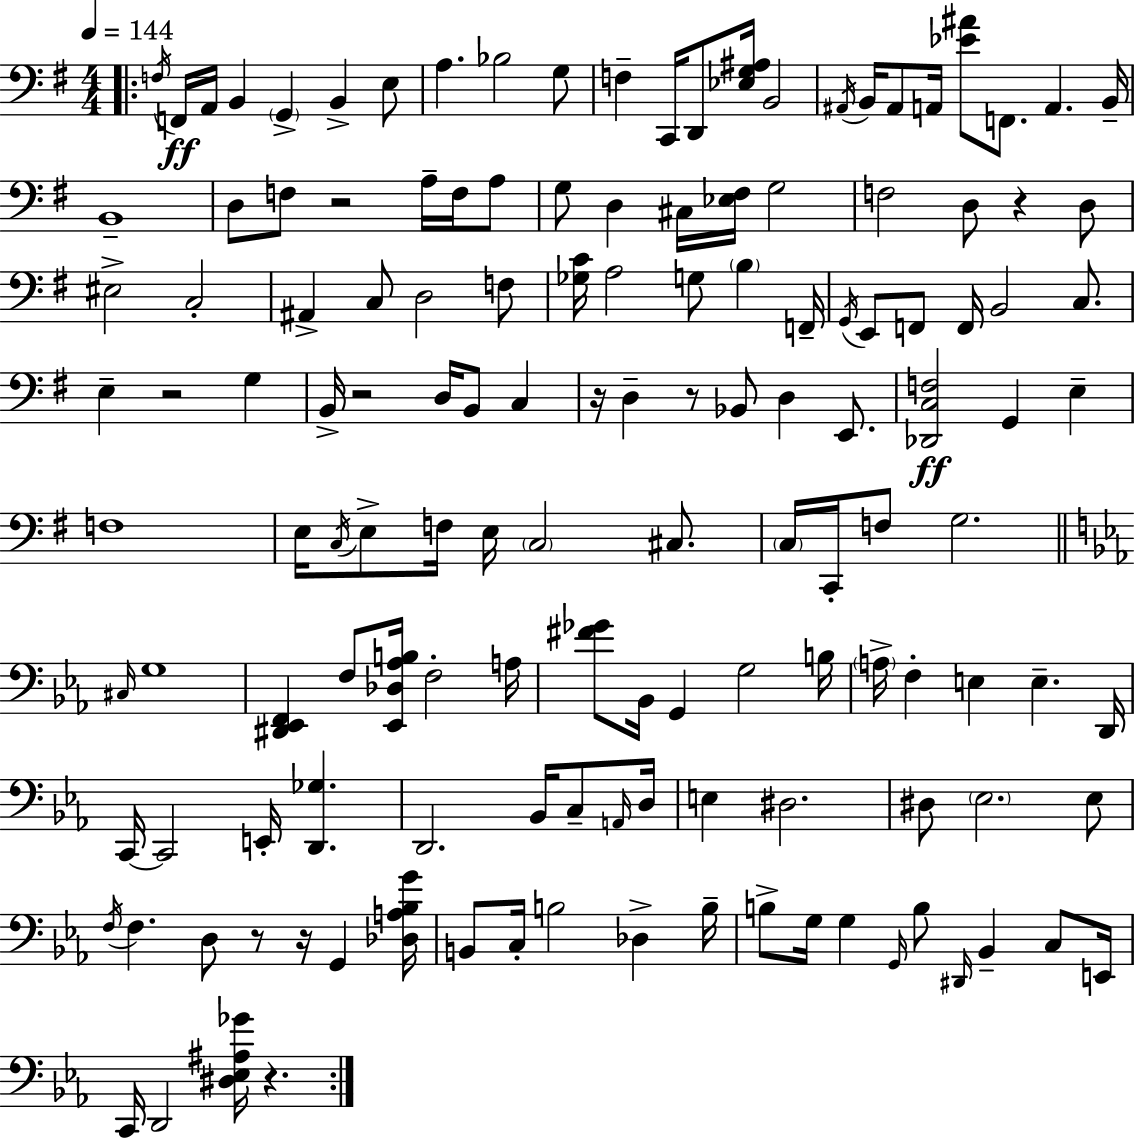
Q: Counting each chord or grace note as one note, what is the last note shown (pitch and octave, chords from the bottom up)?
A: [D#3,Eb3,A#3,Gb4]